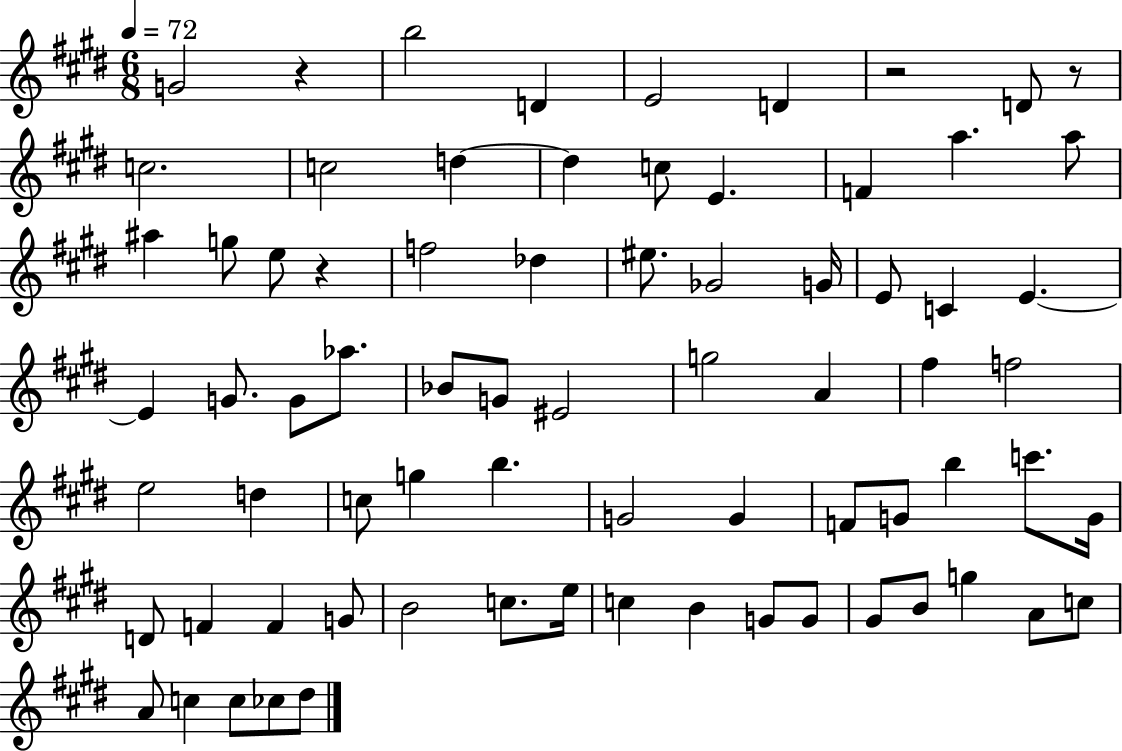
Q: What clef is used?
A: treble